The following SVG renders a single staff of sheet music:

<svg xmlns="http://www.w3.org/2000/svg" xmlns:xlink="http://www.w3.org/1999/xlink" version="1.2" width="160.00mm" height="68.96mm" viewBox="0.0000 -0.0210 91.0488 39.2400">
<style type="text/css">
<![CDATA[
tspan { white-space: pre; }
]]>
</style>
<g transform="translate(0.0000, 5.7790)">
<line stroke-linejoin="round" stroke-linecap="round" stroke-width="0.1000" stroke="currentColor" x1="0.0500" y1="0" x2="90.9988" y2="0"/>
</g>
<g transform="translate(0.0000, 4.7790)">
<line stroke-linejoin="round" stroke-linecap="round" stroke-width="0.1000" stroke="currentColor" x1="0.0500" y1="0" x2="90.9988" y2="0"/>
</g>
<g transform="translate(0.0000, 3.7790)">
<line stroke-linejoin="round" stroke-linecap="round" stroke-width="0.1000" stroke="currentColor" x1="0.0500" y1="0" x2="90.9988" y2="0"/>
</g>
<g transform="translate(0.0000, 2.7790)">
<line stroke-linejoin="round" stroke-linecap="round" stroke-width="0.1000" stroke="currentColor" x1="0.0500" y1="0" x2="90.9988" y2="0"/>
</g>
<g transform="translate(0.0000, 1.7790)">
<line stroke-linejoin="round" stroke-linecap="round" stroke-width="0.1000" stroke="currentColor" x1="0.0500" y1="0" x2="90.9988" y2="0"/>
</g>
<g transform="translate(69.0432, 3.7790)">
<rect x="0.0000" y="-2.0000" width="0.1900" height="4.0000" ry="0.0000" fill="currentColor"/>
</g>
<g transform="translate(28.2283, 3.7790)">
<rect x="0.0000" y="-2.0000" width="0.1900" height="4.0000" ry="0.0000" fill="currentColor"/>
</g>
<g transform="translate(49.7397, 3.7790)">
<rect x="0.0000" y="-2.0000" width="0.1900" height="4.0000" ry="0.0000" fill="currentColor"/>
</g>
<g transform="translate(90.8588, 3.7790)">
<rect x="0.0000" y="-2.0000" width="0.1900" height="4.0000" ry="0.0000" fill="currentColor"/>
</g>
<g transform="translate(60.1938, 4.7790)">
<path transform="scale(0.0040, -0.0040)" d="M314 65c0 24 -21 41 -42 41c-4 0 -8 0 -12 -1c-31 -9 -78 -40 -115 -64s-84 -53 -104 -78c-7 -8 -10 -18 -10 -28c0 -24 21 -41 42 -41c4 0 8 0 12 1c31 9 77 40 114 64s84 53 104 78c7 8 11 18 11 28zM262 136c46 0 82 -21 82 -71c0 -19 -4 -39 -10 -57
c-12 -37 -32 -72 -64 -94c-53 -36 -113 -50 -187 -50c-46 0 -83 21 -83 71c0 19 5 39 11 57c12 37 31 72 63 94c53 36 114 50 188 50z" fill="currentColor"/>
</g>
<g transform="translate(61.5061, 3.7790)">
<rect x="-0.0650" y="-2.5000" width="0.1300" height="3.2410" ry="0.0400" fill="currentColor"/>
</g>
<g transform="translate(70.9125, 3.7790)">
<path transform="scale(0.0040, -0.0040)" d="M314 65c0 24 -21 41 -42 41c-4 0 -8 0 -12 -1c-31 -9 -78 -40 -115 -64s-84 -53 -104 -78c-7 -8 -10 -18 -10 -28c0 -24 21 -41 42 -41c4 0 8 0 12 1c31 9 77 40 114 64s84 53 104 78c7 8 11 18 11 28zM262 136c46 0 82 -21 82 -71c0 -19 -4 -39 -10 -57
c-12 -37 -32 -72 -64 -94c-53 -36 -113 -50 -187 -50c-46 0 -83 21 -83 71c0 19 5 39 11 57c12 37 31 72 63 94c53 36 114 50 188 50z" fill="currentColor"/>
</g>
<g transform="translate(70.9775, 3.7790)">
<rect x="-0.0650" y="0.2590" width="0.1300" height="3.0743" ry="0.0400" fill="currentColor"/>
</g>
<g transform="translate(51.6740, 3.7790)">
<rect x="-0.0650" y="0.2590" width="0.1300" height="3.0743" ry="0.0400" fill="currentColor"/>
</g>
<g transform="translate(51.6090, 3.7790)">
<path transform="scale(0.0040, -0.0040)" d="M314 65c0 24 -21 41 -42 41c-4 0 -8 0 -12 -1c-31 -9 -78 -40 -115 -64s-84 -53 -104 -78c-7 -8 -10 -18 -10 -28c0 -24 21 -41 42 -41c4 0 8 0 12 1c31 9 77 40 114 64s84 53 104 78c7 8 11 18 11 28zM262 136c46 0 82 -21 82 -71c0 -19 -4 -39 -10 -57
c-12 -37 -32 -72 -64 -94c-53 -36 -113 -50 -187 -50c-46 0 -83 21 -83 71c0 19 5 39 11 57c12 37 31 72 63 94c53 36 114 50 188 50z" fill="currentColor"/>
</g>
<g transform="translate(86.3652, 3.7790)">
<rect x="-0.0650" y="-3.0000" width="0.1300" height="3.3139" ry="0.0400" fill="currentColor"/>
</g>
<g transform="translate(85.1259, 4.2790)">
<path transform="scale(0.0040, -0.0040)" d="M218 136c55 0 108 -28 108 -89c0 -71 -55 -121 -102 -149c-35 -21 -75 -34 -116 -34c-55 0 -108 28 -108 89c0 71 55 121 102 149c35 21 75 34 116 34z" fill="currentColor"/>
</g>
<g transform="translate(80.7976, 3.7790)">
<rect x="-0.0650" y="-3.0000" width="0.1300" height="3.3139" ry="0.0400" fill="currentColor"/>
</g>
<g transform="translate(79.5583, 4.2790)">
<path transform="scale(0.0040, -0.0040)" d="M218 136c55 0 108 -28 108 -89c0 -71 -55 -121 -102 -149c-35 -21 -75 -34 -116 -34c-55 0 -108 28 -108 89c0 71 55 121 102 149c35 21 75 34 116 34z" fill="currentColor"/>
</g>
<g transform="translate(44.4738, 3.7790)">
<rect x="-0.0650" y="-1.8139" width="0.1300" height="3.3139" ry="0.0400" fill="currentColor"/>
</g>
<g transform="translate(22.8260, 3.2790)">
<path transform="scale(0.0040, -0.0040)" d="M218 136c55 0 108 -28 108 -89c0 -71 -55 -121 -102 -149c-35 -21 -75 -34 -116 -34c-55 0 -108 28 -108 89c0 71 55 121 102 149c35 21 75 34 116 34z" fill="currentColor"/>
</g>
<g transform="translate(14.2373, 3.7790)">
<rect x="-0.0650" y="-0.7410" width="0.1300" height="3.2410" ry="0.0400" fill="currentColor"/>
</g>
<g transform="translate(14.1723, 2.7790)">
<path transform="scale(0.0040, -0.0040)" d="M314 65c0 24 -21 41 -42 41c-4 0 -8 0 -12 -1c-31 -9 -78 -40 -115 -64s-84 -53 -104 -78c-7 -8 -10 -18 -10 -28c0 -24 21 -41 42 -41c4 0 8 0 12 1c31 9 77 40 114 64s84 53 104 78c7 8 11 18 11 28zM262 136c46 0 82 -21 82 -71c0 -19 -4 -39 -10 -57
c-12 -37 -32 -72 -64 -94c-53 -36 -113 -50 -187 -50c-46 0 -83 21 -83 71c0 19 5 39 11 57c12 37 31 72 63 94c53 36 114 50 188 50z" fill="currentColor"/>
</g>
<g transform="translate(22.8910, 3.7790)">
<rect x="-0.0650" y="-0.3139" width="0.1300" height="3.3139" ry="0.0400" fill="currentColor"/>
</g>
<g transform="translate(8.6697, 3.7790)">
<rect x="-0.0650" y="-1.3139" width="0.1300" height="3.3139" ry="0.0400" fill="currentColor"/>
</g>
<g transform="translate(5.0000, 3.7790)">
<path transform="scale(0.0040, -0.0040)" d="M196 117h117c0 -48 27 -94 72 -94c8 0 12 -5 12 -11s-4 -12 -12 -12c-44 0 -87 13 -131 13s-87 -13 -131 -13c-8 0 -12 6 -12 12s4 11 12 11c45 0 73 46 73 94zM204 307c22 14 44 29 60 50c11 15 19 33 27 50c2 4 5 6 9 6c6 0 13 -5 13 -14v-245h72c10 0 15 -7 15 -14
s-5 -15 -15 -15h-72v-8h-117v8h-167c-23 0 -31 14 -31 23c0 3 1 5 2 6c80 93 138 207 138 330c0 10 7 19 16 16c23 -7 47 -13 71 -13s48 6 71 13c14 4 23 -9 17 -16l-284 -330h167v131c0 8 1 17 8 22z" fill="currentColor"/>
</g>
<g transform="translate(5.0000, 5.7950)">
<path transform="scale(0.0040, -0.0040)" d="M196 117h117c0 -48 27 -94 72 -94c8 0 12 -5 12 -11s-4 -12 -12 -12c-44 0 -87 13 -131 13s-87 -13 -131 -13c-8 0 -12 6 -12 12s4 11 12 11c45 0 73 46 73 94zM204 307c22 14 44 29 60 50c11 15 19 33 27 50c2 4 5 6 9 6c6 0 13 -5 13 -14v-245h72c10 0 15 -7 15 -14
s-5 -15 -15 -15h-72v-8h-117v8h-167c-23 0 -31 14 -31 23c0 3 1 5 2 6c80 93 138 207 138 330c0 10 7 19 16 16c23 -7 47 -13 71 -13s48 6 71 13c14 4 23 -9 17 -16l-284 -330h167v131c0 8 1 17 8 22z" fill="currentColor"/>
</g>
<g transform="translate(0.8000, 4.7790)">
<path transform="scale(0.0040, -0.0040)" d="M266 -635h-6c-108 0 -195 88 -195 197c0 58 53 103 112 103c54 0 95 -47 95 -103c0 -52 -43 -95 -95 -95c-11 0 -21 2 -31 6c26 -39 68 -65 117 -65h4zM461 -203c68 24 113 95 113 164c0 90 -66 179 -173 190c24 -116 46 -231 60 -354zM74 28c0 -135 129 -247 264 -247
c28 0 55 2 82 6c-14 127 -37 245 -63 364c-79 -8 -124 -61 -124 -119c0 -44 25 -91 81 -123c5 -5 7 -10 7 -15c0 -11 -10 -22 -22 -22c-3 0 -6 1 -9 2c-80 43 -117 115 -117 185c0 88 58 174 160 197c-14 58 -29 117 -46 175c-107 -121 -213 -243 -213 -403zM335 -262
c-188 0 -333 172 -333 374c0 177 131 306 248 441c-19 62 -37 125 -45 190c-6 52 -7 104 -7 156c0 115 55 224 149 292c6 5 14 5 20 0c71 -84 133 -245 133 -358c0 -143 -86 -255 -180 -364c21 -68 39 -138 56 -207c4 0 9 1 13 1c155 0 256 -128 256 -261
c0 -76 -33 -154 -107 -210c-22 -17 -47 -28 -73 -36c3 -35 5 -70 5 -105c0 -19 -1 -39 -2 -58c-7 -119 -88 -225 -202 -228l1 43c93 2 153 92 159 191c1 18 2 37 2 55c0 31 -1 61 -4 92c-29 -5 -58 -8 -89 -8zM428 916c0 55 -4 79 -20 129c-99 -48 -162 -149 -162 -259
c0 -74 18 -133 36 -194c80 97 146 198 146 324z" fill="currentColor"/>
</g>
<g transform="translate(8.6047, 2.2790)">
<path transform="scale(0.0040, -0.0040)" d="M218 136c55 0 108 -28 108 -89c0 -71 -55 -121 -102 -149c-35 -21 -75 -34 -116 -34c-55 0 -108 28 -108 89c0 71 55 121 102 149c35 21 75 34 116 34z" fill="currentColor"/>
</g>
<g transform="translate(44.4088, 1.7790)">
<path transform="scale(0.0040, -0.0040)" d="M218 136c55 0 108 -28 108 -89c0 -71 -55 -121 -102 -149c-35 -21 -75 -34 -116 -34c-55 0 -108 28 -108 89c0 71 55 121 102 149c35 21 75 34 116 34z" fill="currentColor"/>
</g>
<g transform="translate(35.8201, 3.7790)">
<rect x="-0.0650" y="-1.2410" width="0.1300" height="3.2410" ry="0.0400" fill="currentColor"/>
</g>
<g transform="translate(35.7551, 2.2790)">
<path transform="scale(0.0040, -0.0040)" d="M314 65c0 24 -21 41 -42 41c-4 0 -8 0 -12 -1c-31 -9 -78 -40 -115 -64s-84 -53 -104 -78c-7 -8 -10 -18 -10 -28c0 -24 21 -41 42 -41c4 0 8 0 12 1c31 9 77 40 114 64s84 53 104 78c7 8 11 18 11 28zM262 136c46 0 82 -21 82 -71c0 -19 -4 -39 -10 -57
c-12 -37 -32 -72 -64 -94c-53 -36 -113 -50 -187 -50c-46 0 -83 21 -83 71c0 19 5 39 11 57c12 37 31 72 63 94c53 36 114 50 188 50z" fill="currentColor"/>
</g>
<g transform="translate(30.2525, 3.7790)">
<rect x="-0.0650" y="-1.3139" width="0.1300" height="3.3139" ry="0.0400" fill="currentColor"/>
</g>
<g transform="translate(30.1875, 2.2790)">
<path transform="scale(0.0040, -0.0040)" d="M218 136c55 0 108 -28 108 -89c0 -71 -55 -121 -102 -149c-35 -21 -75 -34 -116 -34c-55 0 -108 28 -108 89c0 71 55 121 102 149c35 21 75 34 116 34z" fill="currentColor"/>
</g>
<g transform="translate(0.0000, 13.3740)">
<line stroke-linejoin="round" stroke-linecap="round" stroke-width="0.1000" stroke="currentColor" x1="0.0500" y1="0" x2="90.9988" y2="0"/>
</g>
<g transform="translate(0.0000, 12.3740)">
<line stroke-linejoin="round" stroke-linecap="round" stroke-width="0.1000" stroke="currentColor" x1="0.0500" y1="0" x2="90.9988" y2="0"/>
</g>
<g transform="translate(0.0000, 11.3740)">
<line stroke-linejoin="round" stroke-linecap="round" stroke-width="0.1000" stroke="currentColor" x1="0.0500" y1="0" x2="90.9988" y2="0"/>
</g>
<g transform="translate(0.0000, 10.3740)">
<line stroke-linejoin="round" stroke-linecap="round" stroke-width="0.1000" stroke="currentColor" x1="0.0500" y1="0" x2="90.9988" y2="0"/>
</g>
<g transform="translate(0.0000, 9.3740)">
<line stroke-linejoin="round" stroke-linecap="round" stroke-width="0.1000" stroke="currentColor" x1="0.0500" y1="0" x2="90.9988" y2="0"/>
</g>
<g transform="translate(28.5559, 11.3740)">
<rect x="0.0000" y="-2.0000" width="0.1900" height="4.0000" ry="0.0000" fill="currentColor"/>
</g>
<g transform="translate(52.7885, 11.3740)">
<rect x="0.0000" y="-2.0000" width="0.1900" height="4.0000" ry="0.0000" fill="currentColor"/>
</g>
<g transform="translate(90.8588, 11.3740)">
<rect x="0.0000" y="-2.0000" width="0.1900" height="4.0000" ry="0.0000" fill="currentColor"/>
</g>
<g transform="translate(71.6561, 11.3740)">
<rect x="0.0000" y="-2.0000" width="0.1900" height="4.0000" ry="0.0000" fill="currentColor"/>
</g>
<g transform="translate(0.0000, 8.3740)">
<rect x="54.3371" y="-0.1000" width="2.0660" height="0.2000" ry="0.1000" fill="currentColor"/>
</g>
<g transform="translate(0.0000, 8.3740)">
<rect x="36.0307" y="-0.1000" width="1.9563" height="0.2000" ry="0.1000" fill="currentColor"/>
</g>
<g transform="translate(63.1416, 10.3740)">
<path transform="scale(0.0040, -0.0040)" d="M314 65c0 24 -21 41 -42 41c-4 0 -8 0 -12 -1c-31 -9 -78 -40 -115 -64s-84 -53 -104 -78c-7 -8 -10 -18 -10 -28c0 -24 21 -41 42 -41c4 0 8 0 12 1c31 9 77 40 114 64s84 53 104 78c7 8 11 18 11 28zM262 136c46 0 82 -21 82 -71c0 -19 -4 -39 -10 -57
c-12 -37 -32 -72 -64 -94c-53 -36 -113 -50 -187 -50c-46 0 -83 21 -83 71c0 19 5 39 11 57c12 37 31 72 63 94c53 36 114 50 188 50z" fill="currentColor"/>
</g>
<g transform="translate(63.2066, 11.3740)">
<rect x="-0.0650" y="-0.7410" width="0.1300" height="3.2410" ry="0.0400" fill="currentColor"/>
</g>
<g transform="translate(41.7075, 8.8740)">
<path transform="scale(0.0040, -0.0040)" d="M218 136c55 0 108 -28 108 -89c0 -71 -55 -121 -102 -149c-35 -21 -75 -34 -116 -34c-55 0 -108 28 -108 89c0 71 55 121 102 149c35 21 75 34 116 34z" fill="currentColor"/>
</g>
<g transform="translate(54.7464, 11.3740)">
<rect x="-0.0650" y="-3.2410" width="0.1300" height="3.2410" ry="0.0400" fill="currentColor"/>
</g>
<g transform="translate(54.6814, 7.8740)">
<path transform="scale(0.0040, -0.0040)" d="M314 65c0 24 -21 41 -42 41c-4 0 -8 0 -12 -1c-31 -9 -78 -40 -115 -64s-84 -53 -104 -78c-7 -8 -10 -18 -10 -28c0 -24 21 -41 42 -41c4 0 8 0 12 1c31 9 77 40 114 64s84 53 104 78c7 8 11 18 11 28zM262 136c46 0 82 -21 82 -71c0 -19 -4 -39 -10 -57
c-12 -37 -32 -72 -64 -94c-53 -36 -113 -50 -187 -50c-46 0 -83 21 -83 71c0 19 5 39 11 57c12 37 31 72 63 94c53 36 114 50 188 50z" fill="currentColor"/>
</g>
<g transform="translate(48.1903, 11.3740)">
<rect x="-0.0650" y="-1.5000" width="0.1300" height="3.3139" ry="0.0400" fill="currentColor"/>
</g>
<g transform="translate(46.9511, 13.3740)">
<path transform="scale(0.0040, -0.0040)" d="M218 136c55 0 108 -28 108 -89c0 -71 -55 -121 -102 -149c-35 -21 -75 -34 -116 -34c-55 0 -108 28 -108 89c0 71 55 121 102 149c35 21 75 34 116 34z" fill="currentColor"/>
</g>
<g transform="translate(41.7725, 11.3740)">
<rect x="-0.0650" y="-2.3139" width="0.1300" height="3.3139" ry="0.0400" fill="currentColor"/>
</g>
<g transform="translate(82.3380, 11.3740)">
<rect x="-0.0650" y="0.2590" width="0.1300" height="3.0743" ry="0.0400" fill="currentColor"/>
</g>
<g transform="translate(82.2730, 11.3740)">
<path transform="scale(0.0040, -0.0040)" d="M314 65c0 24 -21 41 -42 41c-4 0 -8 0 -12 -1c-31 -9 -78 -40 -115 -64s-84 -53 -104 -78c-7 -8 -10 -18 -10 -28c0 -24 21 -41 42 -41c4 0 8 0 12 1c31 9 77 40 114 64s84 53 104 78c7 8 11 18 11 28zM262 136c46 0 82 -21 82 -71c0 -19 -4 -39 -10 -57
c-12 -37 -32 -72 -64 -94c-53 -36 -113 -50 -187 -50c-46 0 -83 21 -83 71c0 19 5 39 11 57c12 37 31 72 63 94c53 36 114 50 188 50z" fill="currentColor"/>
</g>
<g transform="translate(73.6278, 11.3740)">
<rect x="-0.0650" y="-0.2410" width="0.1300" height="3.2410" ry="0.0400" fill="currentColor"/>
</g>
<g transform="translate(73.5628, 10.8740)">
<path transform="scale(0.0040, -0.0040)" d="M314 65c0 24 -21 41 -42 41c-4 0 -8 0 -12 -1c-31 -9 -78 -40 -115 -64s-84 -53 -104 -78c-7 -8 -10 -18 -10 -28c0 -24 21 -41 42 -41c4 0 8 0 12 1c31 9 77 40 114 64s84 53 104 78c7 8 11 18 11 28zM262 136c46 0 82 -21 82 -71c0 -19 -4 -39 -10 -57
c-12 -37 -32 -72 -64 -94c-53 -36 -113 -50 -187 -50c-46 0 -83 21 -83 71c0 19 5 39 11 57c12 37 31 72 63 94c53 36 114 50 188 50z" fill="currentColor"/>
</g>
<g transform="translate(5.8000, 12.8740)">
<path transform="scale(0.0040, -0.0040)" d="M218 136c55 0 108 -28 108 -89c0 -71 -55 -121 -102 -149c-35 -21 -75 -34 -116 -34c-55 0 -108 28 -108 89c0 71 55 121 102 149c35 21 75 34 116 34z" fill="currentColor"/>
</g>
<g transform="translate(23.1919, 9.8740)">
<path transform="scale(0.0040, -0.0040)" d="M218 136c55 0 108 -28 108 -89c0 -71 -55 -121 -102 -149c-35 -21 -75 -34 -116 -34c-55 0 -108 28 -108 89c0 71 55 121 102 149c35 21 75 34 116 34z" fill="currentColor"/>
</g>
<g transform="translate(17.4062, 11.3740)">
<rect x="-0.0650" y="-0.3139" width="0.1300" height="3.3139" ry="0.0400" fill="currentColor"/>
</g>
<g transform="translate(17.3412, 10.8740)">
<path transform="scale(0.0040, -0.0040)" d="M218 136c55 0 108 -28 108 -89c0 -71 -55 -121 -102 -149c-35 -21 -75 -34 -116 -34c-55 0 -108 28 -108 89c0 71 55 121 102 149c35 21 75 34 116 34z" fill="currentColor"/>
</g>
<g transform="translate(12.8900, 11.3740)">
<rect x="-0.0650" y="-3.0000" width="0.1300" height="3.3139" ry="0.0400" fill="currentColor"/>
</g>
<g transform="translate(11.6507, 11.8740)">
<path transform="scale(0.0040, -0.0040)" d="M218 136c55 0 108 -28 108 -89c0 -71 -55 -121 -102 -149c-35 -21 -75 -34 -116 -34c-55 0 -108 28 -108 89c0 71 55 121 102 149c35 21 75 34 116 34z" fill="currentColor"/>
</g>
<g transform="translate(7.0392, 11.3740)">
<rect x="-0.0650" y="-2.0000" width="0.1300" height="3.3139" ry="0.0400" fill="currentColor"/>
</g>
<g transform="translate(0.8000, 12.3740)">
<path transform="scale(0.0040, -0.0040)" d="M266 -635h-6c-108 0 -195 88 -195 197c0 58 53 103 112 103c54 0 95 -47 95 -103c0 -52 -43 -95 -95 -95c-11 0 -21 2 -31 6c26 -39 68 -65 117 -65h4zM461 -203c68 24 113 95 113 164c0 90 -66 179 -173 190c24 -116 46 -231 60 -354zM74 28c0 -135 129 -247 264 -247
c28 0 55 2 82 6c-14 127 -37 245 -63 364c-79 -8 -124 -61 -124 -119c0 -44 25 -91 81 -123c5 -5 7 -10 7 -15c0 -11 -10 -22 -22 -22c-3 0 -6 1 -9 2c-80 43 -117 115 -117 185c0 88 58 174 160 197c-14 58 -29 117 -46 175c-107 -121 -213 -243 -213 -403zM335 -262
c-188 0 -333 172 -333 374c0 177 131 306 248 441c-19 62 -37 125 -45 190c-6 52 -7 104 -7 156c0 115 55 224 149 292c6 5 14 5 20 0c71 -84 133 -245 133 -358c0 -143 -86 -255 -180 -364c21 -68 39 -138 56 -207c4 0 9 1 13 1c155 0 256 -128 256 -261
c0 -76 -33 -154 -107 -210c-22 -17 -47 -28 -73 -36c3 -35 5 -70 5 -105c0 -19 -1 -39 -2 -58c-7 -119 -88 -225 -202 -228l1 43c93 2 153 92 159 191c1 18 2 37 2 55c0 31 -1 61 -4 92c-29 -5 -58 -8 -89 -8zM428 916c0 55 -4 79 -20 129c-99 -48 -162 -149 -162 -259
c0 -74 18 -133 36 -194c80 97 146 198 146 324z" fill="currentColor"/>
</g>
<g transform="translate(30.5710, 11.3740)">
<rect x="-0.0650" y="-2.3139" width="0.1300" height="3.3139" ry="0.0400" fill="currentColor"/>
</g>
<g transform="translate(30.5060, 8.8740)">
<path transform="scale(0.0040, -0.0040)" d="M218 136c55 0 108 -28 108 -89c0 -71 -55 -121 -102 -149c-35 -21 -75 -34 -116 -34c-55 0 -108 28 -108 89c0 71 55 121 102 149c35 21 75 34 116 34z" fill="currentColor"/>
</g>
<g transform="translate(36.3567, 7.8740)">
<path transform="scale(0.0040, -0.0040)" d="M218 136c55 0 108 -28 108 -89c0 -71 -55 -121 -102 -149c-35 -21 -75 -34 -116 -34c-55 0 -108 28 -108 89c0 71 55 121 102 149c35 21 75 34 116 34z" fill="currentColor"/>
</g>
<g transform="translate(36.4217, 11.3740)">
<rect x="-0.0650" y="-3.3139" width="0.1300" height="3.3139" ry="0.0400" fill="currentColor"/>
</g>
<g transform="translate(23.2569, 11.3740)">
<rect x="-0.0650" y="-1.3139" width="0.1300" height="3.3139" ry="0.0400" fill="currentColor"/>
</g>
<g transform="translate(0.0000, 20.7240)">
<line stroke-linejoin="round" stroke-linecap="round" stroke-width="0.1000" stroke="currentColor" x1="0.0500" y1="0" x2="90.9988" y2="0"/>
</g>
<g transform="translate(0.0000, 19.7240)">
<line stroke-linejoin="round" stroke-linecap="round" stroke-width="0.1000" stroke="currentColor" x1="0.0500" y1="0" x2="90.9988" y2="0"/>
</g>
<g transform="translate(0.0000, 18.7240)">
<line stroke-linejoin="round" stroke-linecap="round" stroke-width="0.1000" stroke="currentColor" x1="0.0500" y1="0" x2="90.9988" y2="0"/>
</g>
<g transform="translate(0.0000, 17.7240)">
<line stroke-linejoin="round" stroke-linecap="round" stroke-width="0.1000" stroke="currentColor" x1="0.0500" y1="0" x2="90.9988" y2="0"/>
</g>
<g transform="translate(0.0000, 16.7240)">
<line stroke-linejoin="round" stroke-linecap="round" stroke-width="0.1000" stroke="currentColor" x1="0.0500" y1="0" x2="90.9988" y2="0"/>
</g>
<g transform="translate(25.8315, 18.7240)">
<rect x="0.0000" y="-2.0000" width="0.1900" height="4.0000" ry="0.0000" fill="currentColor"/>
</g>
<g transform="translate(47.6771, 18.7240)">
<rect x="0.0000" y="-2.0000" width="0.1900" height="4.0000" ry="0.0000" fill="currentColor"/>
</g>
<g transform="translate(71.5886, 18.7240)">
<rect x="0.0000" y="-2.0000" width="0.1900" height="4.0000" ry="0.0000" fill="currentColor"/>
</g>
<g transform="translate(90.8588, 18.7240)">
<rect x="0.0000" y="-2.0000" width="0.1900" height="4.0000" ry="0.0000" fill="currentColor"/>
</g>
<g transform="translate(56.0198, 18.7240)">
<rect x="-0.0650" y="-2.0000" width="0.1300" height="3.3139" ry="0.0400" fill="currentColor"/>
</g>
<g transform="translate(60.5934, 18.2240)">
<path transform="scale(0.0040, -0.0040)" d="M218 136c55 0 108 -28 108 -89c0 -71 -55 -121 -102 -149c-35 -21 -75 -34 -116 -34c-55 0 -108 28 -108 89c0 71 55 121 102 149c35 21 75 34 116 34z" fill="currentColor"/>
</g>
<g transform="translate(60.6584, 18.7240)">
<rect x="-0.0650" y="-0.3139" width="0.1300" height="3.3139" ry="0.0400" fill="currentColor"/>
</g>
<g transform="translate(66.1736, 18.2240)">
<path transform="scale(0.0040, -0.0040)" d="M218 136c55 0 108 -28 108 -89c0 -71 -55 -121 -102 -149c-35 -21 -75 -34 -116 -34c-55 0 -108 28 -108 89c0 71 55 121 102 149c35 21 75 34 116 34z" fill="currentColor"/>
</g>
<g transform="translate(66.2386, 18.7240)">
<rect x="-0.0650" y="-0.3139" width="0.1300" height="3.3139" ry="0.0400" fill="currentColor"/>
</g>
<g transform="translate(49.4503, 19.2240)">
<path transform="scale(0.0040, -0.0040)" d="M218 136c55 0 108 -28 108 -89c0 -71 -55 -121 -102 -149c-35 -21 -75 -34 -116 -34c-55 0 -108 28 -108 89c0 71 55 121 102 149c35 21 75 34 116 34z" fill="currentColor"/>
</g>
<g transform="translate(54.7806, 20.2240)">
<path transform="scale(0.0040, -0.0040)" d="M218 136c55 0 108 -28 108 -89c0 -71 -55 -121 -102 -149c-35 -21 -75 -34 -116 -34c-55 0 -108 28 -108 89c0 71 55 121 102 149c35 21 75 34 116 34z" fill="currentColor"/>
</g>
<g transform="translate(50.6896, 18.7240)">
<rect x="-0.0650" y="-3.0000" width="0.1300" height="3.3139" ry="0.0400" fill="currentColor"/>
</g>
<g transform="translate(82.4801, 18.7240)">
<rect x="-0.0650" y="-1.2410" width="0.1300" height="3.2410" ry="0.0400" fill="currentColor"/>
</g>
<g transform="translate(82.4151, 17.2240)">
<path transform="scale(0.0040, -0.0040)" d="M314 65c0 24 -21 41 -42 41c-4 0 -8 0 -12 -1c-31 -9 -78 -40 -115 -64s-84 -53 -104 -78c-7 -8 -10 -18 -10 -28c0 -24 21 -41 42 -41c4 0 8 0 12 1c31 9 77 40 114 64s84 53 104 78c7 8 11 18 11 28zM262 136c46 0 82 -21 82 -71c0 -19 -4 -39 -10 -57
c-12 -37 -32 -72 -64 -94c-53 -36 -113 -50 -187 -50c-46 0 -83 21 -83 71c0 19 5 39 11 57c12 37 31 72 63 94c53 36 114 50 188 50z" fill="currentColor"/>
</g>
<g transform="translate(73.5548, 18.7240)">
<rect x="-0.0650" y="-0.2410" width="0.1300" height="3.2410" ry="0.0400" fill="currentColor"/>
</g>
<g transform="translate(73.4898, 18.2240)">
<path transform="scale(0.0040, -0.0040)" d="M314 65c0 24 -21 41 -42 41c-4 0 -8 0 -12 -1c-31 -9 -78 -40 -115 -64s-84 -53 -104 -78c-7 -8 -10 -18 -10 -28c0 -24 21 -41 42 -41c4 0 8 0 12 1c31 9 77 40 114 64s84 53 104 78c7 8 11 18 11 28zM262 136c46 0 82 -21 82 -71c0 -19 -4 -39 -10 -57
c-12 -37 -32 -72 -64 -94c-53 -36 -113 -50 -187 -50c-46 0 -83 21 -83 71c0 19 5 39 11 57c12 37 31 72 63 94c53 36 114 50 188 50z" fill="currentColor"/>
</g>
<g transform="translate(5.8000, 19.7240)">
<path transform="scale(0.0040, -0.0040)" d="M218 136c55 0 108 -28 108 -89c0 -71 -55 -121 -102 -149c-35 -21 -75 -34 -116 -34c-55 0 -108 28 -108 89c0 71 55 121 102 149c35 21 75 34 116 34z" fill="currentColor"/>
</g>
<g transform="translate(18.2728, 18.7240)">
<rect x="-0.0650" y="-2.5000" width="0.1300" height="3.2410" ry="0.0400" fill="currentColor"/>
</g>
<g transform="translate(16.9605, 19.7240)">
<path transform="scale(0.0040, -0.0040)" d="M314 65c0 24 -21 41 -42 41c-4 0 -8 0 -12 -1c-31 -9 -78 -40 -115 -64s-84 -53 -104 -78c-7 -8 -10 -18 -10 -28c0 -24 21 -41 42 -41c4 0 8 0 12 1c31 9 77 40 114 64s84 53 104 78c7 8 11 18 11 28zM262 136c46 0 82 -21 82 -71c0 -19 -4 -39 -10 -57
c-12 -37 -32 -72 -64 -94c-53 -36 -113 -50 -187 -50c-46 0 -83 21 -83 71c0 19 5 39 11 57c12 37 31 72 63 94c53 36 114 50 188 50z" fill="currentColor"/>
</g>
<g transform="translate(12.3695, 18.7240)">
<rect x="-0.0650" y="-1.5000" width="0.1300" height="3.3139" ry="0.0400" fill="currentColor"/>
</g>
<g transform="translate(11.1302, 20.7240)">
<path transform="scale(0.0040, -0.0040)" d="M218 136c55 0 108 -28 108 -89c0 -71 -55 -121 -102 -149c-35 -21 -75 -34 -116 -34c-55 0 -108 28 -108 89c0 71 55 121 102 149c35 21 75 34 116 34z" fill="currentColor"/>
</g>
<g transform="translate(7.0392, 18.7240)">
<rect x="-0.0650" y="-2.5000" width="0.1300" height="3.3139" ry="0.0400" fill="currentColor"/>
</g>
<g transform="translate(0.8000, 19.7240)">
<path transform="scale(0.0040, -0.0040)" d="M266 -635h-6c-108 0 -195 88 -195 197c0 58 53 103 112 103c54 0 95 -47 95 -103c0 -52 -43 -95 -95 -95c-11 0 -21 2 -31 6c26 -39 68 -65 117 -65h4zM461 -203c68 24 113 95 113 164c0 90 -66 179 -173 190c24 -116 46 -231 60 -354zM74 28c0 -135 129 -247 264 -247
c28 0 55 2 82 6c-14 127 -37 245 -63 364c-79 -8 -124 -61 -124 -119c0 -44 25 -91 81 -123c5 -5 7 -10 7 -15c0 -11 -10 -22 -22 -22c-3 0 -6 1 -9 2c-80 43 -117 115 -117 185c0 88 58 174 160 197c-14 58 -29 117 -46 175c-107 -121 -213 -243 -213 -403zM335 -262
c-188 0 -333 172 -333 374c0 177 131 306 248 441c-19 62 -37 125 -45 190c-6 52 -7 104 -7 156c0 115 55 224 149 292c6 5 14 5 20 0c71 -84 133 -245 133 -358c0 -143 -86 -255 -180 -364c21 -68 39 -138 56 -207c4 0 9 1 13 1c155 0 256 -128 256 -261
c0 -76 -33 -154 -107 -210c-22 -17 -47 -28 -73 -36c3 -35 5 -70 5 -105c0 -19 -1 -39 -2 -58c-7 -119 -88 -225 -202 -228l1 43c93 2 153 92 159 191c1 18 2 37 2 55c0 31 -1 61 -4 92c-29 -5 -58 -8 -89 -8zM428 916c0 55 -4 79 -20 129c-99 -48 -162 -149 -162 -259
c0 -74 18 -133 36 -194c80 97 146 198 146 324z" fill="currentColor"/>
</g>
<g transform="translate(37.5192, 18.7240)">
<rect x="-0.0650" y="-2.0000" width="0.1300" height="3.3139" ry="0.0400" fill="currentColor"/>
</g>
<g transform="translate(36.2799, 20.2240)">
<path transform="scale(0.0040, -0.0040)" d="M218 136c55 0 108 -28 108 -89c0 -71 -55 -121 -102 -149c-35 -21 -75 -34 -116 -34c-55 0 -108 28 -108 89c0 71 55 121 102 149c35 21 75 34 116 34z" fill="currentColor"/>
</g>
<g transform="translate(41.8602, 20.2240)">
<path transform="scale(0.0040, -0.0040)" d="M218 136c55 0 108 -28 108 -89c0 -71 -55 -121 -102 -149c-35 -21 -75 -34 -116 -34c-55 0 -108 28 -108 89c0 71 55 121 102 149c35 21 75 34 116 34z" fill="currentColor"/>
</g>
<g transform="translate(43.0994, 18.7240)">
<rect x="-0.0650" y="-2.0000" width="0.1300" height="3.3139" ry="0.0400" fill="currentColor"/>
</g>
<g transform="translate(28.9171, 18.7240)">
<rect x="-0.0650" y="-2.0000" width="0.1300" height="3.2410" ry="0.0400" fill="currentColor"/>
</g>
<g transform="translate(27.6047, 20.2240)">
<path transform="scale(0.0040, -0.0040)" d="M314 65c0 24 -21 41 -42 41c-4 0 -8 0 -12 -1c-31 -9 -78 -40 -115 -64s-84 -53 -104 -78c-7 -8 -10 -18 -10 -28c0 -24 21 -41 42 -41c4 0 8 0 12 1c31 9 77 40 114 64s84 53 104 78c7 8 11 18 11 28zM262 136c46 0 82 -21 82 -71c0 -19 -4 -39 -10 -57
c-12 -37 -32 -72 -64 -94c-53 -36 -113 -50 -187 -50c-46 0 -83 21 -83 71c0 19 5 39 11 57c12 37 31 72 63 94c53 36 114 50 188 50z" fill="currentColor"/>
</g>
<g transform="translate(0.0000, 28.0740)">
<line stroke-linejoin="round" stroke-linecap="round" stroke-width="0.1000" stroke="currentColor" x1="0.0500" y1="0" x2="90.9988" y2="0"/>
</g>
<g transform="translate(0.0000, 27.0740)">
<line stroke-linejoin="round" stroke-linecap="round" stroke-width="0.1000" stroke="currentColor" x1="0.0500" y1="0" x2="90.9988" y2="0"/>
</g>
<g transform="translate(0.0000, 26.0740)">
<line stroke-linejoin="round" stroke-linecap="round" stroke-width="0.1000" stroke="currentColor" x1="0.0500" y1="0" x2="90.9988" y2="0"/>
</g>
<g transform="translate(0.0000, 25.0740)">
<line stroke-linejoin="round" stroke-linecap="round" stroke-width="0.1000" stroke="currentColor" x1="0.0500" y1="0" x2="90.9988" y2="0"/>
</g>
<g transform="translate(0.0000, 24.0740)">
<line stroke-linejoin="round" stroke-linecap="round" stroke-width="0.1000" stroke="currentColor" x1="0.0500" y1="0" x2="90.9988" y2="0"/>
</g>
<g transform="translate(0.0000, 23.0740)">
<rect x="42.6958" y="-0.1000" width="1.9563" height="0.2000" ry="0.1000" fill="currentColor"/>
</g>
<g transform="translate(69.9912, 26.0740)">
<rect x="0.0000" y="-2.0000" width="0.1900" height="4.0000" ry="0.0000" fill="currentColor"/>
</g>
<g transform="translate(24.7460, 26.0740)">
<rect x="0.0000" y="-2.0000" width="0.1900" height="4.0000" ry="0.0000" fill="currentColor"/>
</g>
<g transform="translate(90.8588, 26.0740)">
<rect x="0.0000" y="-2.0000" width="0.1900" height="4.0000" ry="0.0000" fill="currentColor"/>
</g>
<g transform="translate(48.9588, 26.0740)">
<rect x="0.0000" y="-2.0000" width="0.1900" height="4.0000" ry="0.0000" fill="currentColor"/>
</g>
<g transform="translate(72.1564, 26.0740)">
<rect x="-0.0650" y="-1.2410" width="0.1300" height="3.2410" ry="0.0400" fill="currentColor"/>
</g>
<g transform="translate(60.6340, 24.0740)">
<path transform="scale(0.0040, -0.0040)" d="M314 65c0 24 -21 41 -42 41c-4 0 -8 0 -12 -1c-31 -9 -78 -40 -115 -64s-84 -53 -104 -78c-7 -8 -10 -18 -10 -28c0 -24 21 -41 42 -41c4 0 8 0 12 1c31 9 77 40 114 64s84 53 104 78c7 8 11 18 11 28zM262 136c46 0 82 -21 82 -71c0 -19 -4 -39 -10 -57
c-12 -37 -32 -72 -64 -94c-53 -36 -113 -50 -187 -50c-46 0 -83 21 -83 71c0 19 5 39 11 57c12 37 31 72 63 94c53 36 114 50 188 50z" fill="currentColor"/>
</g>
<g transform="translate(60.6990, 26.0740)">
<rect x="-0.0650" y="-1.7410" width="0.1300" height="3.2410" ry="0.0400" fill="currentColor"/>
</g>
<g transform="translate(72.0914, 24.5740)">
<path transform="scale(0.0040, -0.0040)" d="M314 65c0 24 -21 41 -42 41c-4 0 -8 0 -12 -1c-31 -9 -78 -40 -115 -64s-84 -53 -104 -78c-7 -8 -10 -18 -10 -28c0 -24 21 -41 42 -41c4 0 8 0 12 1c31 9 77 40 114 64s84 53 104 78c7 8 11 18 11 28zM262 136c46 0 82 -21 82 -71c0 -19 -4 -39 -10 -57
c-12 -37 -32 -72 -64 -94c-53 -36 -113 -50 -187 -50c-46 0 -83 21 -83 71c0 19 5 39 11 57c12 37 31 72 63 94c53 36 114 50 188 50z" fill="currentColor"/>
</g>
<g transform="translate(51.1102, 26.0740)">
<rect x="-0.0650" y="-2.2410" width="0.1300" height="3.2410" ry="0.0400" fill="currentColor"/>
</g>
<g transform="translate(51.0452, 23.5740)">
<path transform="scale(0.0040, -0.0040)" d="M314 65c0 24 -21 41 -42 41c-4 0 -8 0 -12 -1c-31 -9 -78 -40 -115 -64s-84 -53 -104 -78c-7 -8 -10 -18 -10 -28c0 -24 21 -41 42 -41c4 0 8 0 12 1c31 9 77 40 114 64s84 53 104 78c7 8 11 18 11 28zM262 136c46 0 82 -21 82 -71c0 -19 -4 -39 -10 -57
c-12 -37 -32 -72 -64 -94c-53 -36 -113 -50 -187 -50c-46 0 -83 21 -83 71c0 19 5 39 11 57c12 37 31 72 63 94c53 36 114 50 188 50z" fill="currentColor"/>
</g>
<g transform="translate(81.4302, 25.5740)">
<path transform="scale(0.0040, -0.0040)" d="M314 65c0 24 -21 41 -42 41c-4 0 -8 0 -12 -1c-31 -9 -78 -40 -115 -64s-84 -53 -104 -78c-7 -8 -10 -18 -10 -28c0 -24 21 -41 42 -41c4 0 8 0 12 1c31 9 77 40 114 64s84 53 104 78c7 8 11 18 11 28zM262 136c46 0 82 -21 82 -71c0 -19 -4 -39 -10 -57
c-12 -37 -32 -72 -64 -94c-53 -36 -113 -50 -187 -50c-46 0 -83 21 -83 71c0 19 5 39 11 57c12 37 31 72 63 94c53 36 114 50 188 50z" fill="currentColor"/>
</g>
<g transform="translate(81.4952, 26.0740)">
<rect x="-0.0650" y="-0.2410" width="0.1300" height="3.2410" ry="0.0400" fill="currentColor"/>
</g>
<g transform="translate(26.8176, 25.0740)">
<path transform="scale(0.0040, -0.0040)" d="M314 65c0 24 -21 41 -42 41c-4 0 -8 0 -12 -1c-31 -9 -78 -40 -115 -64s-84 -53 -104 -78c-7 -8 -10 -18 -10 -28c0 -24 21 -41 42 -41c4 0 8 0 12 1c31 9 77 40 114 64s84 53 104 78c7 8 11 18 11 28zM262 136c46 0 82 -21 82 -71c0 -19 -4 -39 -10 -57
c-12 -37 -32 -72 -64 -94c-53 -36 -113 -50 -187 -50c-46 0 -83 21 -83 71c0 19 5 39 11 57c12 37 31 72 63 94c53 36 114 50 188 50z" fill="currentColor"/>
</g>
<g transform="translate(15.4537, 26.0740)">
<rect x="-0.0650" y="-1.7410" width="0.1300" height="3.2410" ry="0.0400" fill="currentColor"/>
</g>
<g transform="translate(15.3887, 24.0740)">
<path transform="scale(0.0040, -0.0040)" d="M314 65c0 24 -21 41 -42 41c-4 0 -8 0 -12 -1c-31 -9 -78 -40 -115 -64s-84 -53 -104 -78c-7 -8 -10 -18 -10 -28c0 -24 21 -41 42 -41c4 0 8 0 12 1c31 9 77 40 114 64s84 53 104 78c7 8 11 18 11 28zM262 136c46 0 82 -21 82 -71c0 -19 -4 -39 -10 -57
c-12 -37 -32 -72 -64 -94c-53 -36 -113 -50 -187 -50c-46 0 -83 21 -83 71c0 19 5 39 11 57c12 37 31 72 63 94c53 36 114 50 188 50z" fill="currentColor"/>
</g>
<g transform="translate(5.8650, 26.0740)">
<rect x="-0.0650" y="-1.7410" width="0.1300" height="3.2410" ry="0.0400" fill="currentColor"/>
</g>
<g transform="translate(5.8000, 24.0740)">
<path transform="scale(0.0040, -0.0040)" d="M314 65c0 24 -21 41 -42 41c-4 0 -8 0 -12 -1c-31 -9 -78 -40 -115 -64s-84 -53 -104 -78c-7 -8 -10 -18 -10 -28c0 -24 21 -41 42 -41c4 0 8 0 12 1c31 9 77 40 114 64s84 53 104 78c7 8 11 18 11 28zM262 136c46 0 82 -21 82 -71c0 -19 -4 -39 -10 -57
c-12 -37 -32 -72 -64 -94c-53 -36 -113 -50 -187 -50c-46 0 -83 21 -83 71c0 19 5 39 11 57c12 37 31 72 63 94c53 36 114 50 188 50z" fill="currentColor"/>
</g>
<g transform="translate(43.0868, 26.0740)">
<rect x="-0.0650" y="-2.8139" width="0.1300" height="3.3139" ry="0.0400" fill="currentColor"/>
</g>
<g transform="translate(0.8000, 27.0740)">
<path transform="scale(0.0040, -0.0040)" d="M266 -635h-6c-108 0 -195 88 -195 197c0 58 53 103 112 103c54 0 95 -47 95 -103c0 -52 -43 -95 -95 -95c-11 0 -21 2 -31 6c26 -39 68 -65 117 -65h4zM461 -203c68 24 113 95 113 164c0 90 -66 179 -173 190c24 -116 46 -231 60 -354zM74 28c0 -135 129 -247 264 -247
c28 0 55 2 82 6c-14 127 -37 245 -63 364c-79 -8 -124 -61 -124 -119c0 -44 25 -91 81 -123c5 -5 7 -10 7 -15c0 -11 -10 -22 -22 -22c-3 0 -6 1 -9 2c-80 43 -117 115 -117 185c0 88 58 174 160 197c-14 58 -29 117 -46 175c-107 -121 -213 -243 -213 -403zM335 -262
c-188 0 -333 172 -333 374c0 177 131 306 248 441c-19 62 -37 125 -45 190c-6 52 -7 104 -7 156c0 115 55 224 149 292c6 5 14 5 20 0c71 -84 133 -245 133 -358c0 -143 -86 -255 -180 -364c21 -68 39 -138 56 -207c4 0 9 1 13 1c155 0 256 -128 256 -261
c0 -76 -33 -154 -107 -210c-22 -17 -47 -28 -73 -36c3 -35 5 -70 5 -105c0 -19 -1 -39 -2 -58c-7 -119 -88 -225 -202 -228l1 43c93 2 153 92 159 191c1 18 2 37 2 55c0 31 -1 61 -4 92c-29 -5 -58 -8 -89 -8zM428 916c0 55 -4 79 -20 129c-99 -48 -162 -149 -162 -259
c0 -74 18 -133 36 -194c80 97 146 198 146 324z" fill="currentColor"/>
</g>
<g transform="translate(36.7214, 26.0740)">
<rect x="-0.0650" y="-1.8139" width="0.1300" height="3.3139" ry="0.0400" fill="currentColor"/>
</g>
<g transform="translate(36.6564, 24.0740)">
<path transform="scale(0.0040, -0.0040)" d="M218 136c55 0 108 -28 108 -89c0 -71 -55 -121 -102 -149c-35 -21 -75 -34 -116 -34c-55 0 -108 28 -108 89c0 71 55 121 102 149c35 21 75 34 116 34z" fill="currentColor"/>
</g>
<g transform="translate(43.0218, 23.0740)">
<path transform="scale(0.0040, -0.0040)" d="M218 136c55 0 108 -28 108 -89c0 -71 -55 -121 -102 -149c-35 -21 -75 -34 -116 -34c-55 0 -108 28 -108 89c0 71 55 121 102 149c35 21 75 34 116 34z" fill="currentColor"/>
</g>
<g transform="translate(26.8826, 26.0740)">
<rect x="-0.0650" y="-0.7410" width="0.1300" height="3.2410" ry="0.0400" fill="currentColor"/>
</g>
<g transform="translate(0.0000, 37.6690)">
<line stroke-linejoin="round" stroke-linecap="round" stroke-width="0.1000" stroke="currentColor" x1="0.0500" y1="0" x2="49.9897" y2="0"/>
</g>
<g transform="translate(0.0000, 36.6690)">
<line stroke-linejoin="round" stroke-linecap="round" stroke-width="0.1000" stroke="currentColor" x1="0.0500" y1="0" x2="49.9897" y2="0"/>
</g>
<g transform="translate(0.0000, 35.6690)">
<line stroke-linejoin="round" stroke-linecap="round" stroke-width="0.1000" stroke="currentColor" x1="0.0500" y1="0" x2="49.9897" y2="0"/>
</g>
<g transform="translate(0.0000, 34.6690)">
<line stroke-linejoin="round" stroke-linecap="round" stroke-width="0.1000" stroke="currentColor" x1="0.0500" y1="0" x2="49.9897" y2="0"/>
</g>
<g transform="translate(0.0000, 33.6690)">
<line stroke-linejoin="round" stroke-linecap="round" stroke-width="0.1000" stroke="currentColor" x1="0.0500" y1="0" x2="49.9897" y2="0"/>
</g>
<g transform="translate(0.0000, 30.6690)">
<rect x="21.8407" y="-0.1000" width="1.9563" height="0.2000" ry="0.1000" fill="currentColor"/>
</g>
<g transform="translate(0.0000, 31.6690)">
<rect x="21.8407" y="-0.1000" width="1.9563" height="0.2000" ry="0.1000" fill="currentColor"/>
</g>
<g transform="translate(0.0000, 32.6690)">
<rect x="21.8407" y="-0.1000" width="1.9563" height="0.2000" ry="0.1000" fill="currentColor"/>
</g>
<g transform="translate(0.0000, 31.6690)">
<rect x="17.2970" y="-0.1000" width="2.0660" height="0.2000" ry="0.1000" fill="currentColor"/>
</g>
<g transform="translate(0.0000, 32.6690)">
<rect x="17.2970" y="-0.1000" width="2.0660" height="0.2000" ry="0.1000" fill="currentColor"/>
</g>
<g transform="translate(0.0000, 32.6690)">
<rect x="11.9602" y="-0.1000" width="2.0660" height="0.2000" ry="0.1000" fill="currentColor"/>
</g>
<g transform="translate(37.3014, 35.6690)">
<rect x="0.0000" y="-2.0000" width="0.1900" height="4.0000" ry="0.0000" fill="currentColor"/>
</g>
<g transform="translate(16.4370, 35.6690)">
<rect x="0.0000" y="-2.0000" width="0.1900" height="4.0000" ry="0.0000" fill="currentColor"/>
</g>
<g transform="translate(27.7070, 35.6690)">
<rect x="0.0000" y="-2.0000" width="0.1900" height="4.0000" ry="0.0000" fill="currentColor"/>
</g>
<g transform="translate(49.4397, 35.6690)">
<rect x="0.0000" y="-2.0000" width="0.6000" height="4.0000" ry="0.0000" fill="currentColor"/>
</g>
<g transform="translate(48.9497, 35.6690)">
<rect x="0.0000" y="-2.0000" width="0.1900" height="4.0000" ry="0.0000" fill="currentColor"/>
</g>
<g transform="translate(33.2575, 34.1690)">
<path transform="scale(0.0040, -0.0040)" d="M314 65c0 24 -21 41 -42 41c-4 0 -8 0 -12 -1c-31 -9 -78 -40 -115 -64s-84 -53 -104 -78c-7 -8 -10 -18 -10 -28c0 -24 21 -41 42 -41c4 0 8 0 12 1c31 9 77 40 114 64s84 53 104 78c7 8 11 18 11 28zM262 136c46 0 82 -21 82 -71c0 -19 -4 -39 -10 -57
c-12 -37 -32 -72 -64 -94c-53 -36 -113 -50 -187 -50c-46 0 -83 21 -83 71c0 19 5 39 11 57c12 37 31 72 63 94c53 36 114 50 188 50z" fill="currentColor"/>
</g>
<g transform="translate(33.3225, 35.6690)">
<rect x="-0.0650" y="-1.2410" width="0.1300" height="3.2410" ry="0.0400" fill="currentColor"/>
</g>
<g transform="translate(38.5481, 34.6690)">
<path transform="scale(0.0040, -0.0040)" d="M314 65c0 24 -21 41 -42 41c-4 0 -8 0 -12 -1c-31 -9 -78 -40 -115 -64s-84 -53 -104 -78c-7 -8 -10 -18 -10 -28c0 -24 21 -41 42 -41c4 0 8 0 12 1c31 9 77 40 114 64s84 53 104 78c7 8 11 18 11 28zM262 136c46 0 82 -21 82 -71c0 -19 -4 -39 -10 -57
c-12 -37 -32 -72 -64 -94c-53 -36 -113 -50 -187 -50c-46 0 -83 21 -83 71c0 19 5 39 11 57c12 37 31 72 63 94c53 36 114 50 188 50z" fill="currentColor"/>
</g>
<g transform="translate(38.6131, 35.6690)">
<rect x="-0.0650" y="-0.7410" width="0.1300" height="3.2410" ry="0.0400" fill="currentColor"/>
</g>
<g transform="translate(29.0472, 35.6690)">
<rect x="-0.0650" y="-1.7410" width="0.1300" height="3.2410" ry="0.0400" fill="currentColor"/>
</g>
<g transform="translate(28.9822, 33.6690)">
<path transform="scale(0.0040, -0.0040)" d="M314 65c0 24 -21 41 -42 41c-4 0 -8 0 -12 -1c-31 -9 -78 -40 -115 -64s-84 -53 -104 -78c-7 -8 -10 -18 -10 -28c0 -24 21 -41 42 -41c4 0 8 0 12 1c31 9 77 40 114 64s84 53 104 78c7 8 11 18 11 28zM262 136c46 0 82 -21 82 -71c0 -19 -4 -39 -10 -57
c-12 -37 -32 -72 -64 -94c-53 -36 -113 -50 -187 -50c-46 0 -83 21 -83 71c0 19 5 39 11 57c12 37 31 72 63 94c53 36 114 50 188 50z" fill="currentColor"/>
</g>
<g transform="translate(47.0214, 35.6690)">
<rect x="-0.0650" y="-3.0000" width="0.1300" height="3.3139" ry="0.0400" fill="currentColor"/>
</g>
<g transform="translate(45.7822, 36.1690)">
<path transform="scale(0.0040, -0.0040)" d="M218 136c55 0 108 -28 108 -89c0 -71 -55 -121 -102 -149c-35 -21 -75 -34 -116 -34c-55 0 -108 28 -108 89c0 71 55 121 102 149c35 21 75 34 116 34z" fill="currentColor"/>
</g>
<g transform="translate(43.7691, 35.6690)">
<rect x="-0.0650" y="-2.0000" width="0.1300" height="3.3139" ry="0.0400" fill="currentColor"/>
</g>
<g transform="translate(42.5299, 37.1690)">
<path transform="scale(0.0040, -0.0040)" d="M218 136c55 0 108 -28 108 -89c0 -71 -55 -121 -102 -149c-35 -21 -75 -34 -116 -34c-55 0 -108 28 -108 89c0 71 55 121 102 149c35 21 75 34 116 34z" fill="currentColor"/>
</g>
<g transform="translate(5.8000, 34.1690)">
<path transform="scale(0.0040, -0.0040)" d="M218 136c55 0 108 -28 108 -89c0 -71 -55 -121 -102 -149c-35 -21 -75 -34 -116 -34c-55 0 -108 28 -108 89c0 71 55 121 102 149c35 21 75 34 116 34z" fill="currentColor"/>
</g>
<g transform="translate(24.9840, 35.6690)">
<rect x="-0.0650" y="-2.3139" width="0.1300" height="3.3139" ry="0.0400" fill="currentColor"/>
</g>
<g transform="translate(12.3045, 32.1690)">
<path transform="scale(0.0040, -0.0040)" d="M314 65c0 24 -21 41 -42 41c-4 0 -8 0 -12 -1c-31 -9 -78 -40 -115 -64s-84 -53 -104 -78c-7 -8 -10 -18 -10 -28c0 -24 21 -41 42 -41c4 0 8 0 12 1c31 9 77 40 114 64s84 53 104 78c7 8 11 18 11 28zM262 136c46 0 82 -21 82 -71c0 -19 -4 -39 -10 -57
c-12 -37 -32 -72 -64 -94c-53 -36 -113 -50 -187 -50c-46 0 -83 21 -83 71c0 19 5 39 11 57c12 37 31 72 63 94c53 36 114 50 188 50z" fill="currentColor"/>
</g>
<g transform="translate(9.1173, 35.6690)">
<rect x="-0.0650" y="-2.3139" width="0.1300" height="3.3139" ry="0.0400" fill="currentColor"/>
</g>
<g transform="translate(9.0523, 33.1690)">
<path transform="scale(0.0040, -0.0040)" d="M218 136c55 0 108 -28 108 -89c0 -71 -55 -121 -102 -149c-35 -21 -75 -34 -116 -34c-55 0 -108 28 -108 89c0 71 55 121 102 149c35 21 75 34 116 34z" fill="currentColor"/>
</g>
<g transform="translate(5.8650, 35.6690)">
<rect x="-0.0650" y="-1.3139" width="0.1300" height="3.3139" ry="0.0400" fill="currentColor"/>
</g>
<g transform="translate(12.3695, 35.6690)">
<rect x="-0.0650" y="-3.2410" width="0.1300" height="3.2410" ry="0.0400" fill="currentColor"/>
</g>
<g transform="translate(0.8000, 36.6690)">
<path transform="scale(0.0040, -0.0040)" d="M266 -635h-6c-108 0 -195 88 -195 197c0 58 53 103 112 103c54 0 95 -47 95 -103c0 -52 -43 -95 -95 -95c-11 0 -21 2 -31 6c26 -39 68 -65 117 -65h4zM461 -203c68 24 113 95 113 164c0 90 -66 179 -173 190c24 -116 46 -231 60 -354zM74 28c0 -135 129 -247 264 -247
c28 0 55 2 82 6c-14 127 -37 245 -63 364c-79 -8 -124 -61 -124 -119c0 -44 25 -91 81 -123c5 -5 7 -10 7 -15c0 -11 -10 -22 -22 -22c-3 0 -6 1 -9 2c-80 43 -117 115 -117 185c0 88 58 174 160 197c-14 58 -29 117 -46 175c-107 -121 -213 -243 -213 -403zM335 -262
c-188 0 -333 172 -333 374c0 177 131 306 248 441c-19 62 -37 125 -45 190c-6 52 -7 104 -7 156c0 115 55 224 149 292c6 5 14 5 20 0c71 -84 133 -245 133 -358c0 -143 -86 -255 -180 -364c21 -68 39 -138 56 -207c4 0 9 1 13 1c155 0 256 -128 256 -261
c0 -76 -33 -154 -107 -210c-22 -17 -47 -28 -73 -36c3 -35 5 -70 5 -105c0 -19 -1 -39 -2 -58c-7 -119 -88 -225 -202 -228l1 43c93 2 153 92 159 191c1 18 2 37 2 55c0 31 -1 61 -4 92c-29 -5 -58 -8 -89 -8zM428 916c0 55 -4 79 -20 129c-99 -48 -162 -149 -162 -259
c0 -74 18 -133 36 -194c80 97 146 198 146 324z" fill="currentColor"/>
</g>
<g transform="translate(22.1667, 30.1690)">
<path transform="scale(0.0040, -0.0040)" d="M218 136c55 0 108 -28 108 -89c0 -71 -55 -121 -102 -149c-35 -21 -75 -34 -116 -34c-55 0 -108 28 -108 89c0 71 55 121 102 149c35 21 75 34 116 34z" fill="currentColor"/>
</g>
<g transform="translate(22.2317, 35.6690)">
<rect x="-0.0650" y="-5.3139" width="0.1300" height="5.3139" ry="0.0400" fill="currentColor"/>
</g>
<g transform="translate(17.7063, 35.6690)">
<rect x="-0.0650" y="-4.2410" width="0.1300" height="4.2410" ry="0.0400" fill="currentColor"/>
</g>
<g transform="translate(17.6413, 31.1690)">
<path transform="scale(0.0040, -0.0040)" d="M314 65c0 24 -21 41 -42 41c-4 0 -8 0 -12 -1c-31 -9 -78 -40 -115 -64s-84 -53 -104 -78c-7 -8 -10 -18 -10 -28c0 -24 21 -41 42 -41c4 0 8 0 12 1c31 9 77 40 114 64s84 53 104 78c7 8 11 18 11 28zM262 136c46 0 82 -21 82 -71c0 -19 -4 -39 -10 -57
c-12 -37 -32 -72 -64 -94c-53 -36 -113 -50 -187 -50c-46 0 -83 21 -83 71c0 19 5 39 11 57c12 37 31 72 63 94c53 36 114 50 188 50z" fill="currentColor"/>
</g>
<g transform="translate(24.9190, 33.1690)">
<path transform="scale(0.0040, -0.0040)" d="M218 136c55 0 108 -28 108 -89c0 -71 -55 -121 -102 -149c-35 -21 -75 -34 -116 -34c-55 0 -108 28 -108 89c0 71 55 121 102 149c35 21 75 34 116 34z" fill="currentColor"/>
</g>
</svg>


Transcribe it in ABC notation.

X:1
T:
M:4/4
L:1/8
K:C
e2 d4 c2 | e2 e4 f2 | B4 G4 | B4 A2 A2 |
F2 A2 c2 e2 | g2 b2 g2 E2 | b4 d4 | c4 B4 |
G2 E2 G4 | F4 F2 F2 | A2 F2 c2 c2 | c4 e4 |
f4 f4 | d4 f2 a2 | g4 f4 | e4 c4 |
e2 g2 b4 | d'4 f'2 g2 | f4 e4 | d4 F2 A2 |]